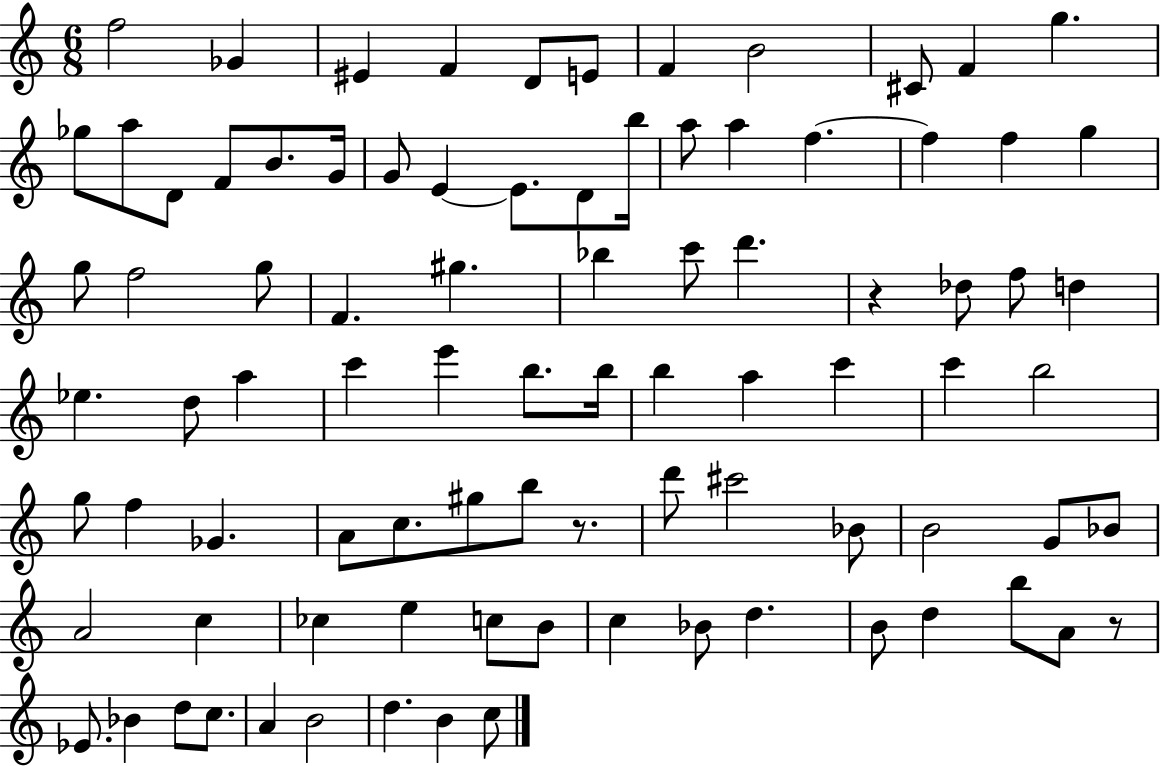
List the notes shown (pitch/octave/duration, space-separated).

F5/h Gb4/q E#4/q F4/q D4/e E4/e F4/q B4/h C#4/e F4/q G5/q. Gb5/e A5/e D4/e F4/e B4/e. G4/s G4/e E4/q E4/e. D4/e B5/s A5/e A5/q F5/q. F5/q F5/q G5/q G5/e F5/h G5/e F4/q. G#5/q. Bb5/q C6/e D6/q. R/q Db5/e F5/e D5/q Eb5/q. D5/e A5/q C6/q E6/q B5/e. B5/s B5/q A5/q C6/q C6/q B5/h G5/e F5/q Gb4/q. A4/e C5/e. G#5/e B5/e R/e. D6/e C#6/h Bb4/e B4/h G4/e Bb4/e A4/h C5/q Cb5/q E5/q C5/e B4/e C5/q Bb4/e D5/q. B4/e D5/q B5/e A4/e R/e Eb4/e. Bb4/q D5/e C5/e. A4/q B4/h D5/q. B4/q C5/e